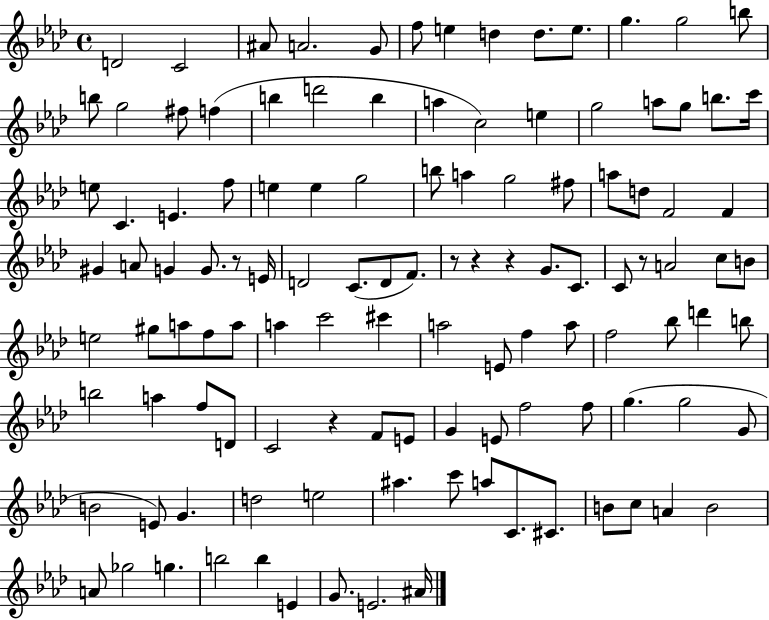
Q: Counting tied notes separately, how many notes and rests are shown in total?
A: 117